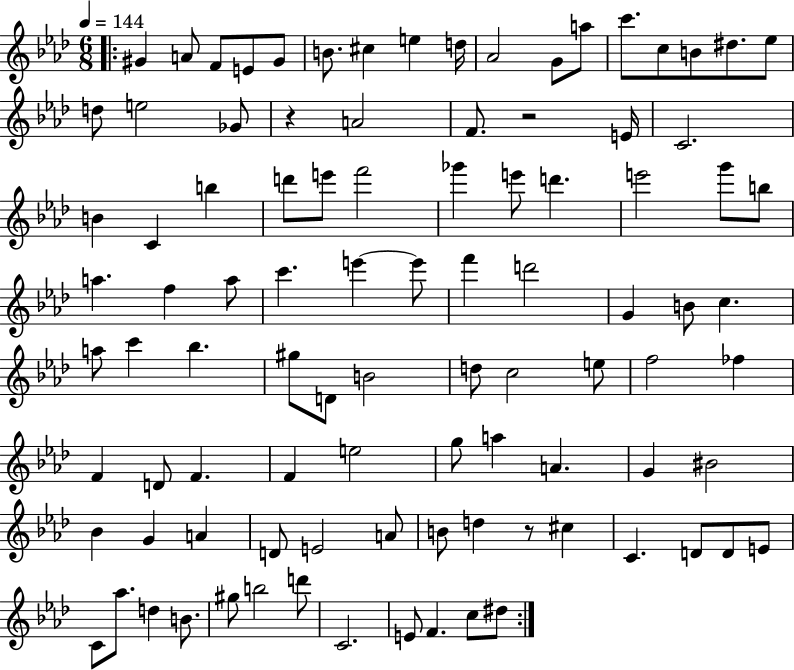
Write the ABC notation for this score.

X:1
T:
M:6/8
L:1/8
Q:1/4=144
K:Ab
|: ^G2 =A F =E ^G | =B3/2 ^c2 =e2 =d/2 | A4 G =a | c'3/2 c =B ^d3/2 e |
=d =e4 _G | z2 =A4 | F3/2 z4 =E/2 | C6 |
=B2 C2 =b2 | =d' =e' f'4 | _g'2 =e' =d'3 | =e'4 g' =b |
=a3 f2 =a | c'3 =e'2- =e' | f'2 =d'4 | G2 =B c3 |
=a c'2 b3 | ^g =D =B4 | =d c4 =e | f4 _f2 |
F2 =D F3 | F2 =e4 | g =a2 =A3 | G2 ^B4 |
B2 G2 =A2 | =D =E4 =A | =B =d2 z ^c2 | C3 =D =D =E |
C a3/2 =d2 =B3/2 | ^g =b4 =d' | C6 | =E F3 c ^d :|